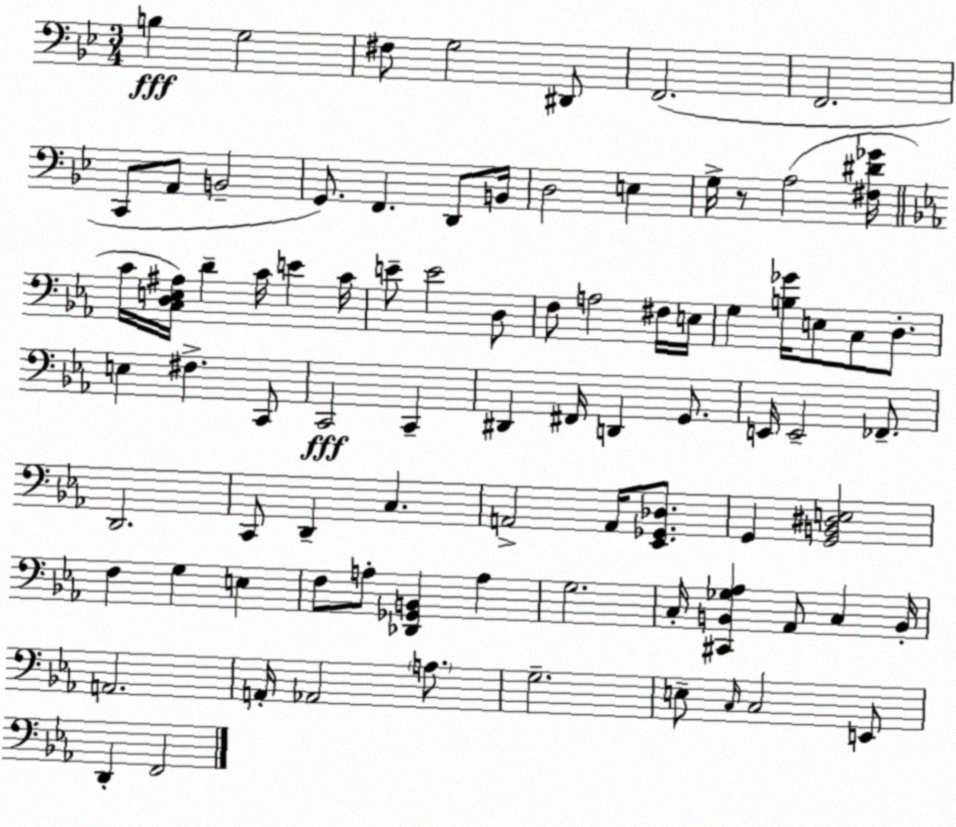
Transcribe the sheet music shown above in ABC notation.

X:1
T:
M:3/4
L:1/8
K:Bb clef=bass
!fff!=B,2 G,4 | ^F, G,4 ^D,, | (F,,6 | F,,6 |
C,, A,, !tenuto!=B,,4 | G,,3/2) F,,3 D,, =B,,/2 | D,4 =E,2 | !accent!G,/2 z (A,4 [^F,^D_G]/2 ||
K:Eb clef=bass
C/2 [C,D,=E,^A,]/2) !tenuto!D2 C/2 =E2 C/2 | !tenuto!=E =E4 D, | F, =A,4 ^F,/2 =E,/2 | G,2 [=B,_G]/2 =E, C, .D,3/2 |
=E,2 !accent!^F,3 C,, | !fff!C,,4 !tenuto!C,,2 | ^D,,2 ^F,,/2 =D,,2 G,,3/2 | =E,,/2 !tenuto!=E,,4 !tenuto!_F,,3/2 |
D,,6 | C,, !tenuto!D,,2 C,3 | !accent!=A,,4 =A,,/2 [E,,_G,,_D,]3/2 | G,,2 [G,,=B,,^D,=E,]4 |
F,2 G,2 =E,2 | F, .=A, [_D,,_G,,=B,,]2 =A,2 | G,6 | .C,/2 [^C,,=B,,_G,A,]2 A,, =C,2 .=B,,/2 |
=A,,6 | .=A,,/2 _A,,4 =A,3/2 | !tenuto!G,6 | !tenuto!=E, {C,/2} C,4 =E,, |
.D,,2 F,,4 |]